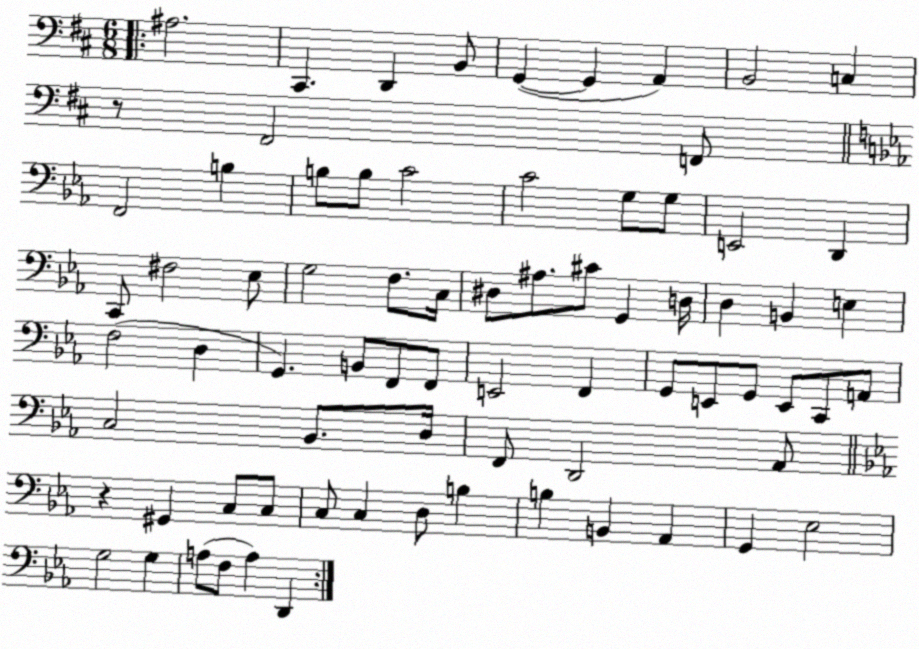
X:1
T:
M:6/8
L:1/8
K:D clef=bass
|: ^A,6 | C,,3 D,,2 B,, | (G,,2- G,,2 A,,2) | B,,4 =C,2 |
z F,,4 =F,, ||
K:Cm clef=bass
F,,4 =B,2 | =B, =B, C4 | C4 G, G, | =E,,4 D,,2 |
C,, ^F,4 E, | G,4 F,3/2 C,/2 | ^D, ^A,3/2 ^C G,,2 =D,/2 | D,2 =B,,2 =E,2 |
(F,4 D,2 | G,,3) =B,, F,, F,, | =E,,4 F,,2 | G,, =E,, G,, =E,, C,, =A,, |
C,4 B,,3/2 D,/2 | F,, D,,4 A,, ||
K:Cm clef=bass
z2 ^G,,2 C, C, | C, C,2 D, =B,2 | =B,2 =B,,2 A,,2 | G,,2 E,4 |
G,4 G,2 | (=A, F, =A,2) D,,2 :|